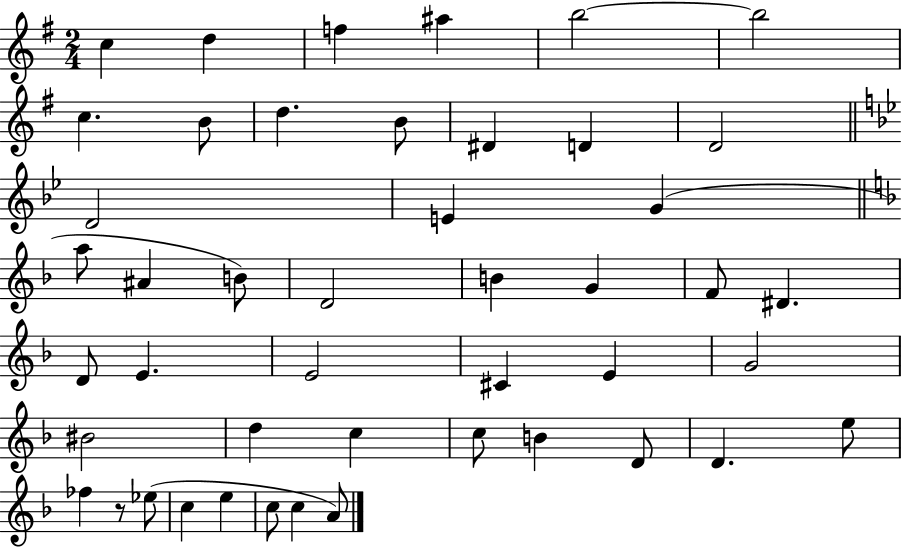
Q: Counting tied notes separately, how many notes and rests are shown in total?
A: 46